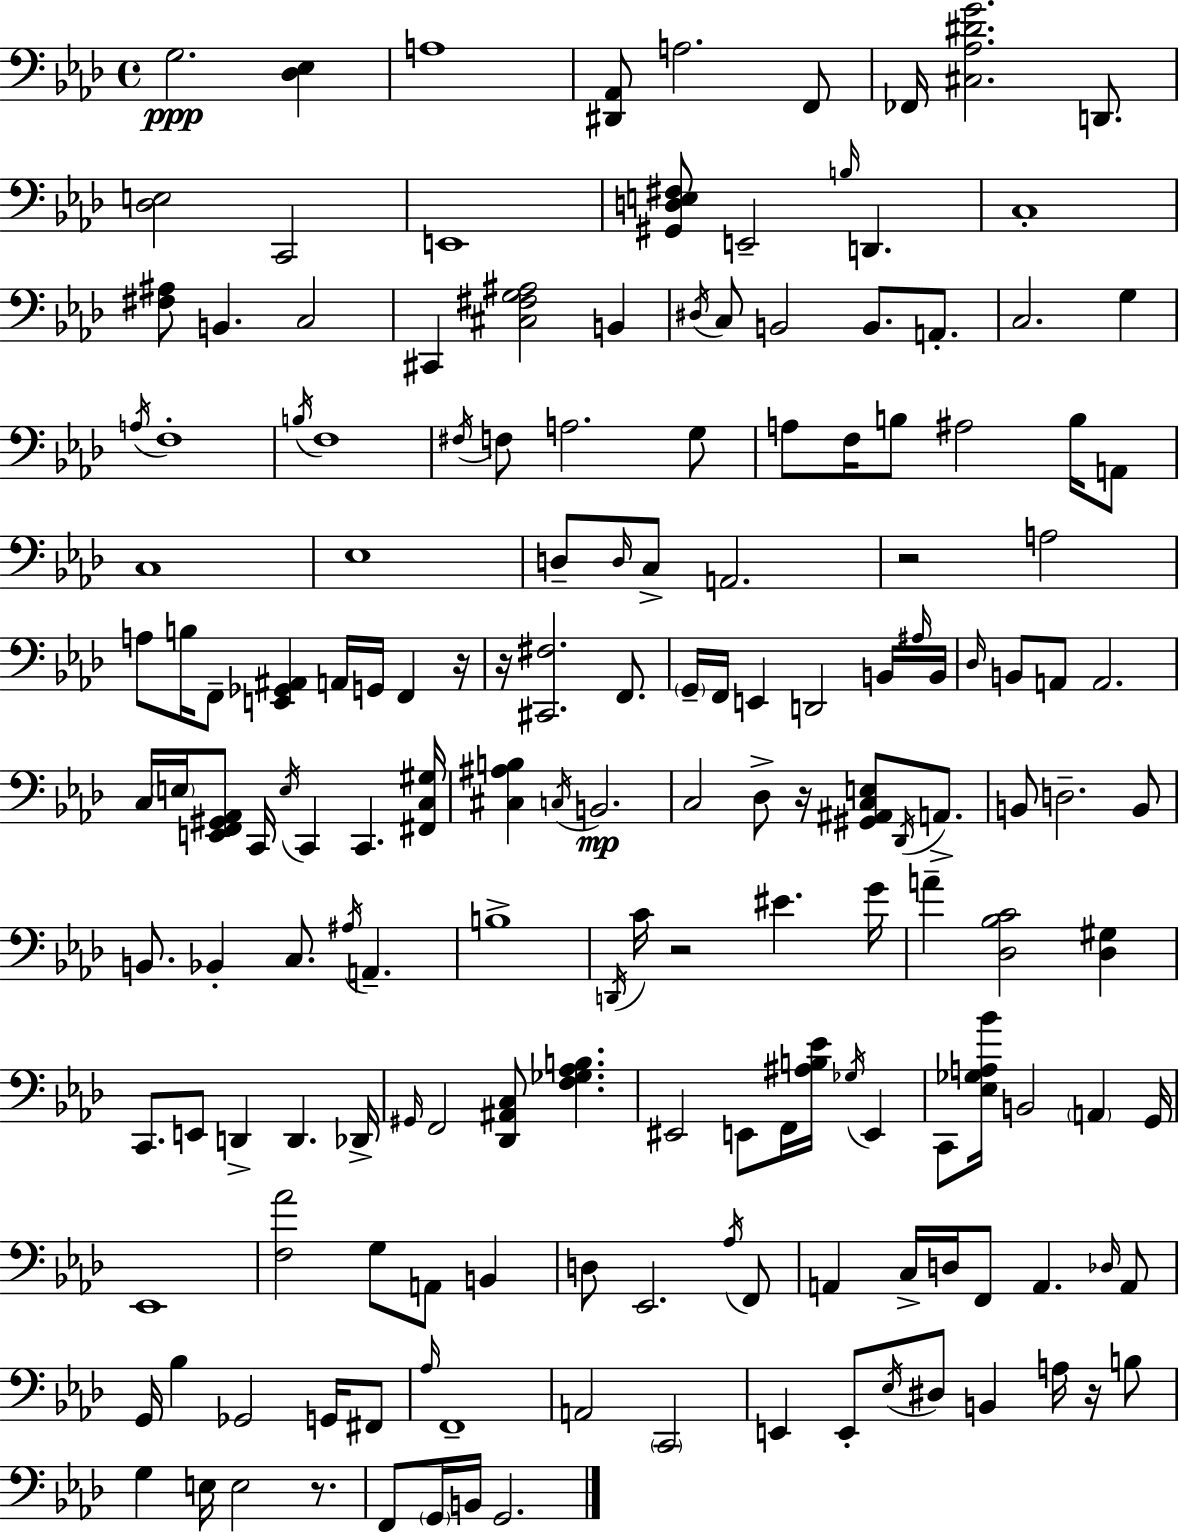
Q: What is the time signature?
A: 4/4